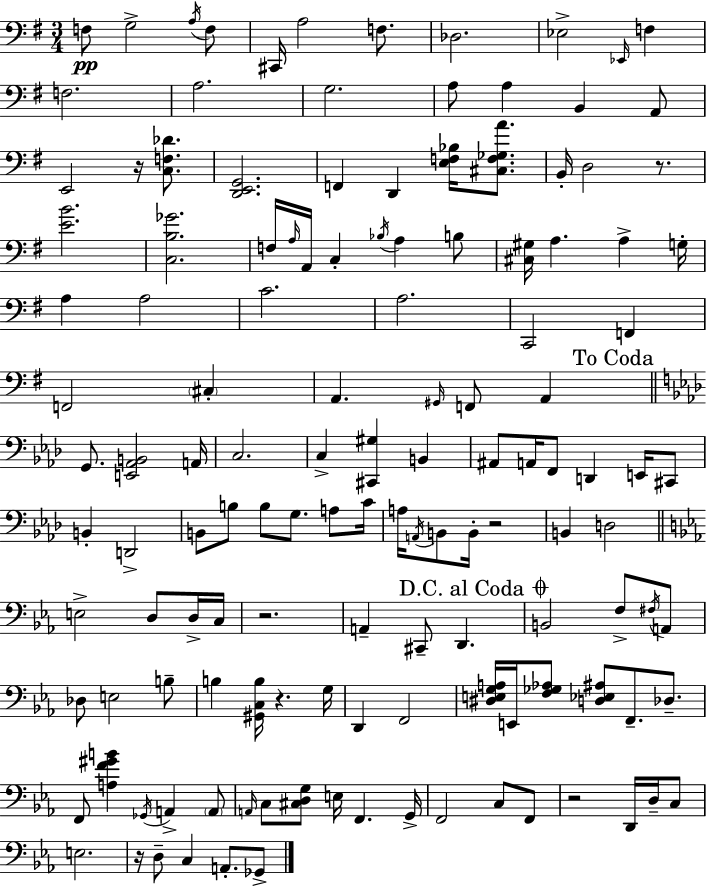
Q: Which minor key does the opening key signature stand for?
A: E minor